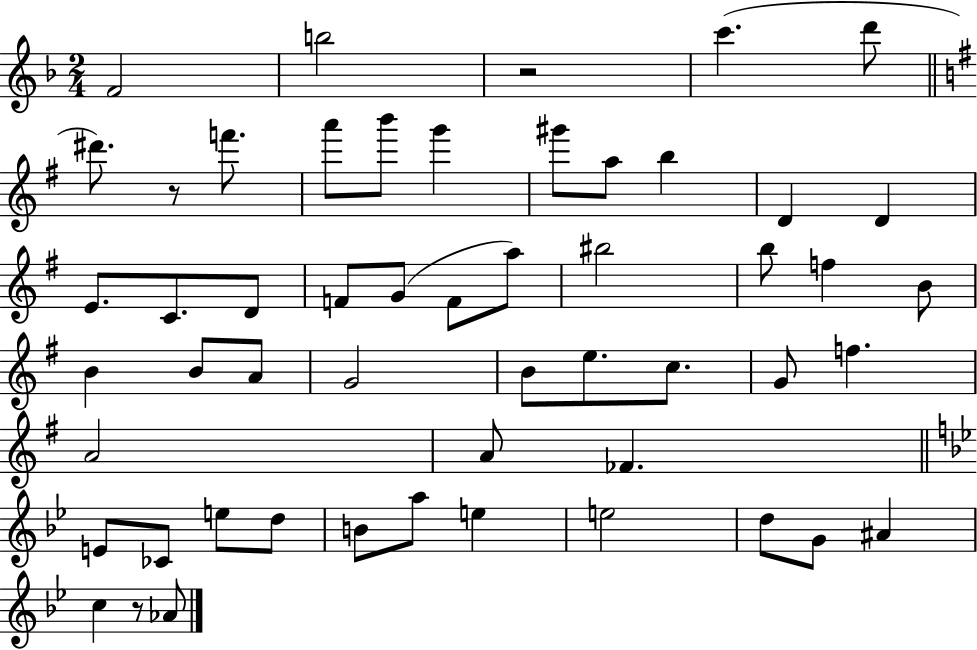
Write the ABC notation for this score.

X:1
T:
M:2/4
L:1/8
K:F
F4 | =b4 | z4 | (c'3 d' ||
K:G
^d'3/2) z =f'3/2 | a' b' g'2 | ^g' a b2 | D2 D2 |
E3/2 C3/2 D | =F (G =F a) | ^b4 | b =f2 B |
B2 B A | G4 | B e3/2 c3/2 | G =f3 |
A4 | A _F3 ||
K:Bb
=E _C =e d | =B a =e2 | =e4 | d G ^A2 |
c2 z _A |]